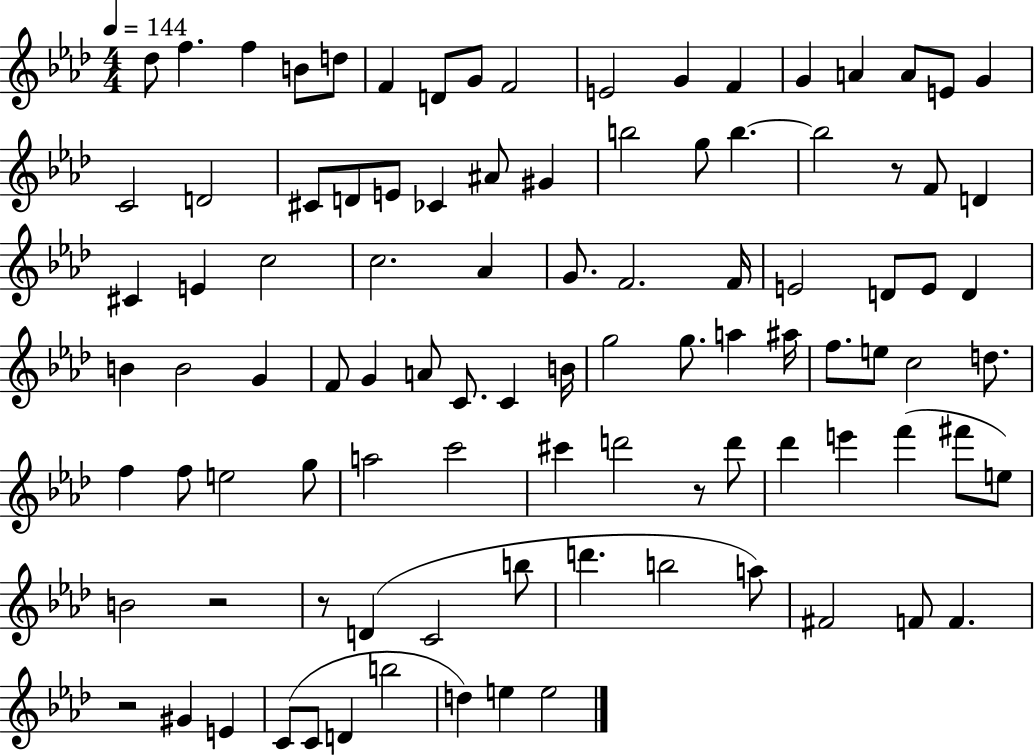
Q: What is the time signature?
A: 4/4